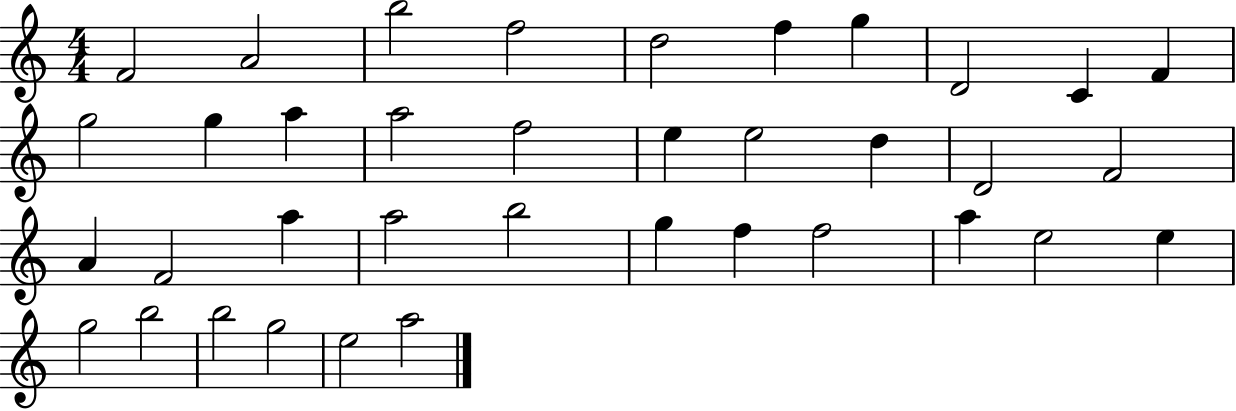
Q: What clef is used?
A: treble